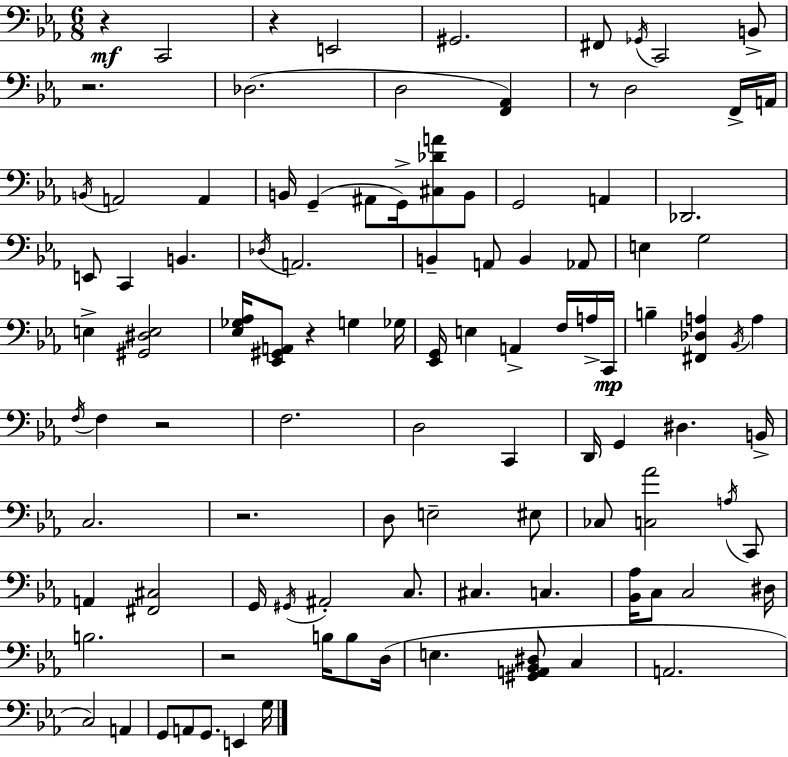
X:1
T:
M:6/8
L:1/8
K:Eb clef=bass
!mf!z2 C,,4 | z2 =E,,4 | ^G,,6 | ^F,, {/_G,,/2} C,,4 !accent!=B,, |
z6 | (_D,6 | D,4 [F,,A,,]2) | z D,4 !accent!F,,/2 =A,,/2 |
{/=B,,/2} =A,,4 =A,,2 | =B,,/2 (!tenuto!G,,2 ^A,, !accent!G,,/2) [^C,_D=A] =B,, | G,,4 =A,,2 | _D,,6 |
=E,, C,,2 =B,,3 | {/_D,/2} =A,,6 | !tenuto!=B,,2 =A,, =B,,2 _A,, | =E,2 G,4 |
!accent!=E,2 [^G,,^D,=E,]4 | [E,_G,A,]/2 [E,,^G,,=A,,] z2 =G,2 _G,/2 | [E,,G,,]/2 =E,2 !accent!=A,,2 F,/2 !accent!=A,/2 !mp!C,,/2 | !tenuto!=B,2 [^F,,_D,=A,]2 {/_B,,/2} =A,2 |
{/F,/2} F,2 z4 | F,6 | D,4 C,,2 | D,,/2 G,,2 ^D,3 !accent!=B,,/2 |
C,6 | z6 | D, !tenuto!=E,4 ^E, | _C, [=C,A]4 {/=A,/2} =C,, |
=A,,2 [^F,,^C,]4 | G,,/2 {/^G,,/2} .^A,,4 C,3/2 | ^C,3 =C,3 | [B,,A,]/2 C, C,4 ^D,/2 |
=B,6 | z4 =B,/2 =B, (D,/2 | =E,3 [^G,,=A,,B,,^D,] C,2 | =A,,6 |
C,4) =A,,2 | G,, =A,, G,,3/2 =E,,2 G,/2 |]